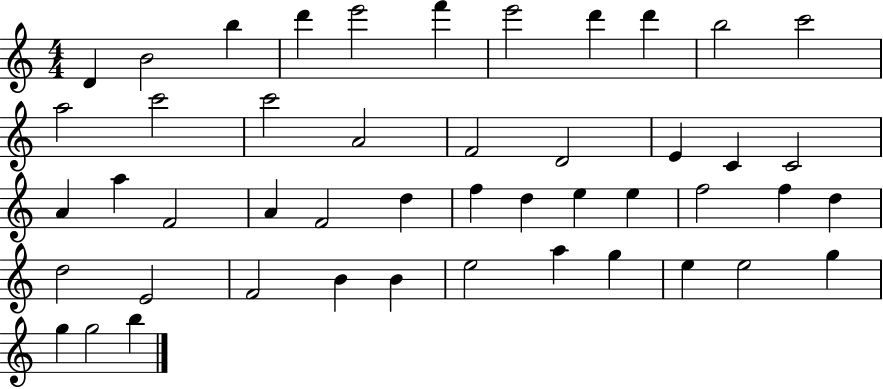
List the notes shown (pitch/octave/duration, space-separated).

D4/q B4/h B5/q D6/q E6/h F6/q E6/h D6/q D6/q B5/h C6/h A5/h C6/h C6/h A4/h F4/h D4/h E4/q C4/q C4/h A4/q A5/q F4/h A4/q F4/h D5/q F5/q D5/q E5/q E5/q F5/h F5/q D5/q D5/h E4/h F4/h B4/q B4/q E5/h A5/q G5/q E5/q E5/h G5/q G5/q G5/h B5/q